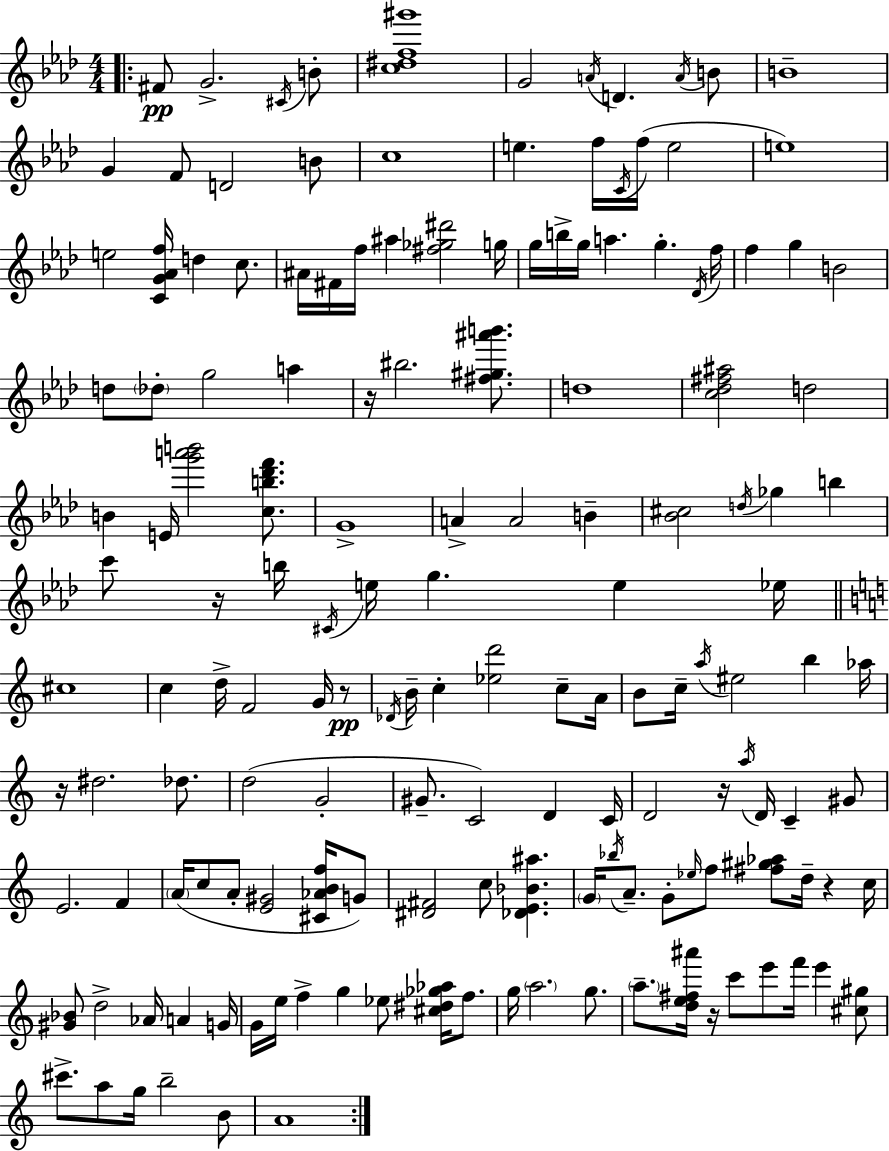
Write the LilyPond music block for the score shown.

{
  \clef treble
  \numericTimeSignature
  \time 4/4
  \key aes \major
  \repeat volta 2 { \bar ".|:" fis'8\pp g'2.-> \acciaccatura { cis'16 } b'8-. | <c'' dis'' f'' gis'''>1 | g'2 \acciaccatura { a'16 } d'4. \acciaccatura { a'16 } b'8 | b'1-- | \break g'4 f'8 d'2 b'8 | c''1 | e''4. f''16 \acciaccatura { c'16 } f''16( e''2 | e''1) | \break e''2 <c' g' aes' f''>16 d''4 c''8. | ais'16 fis'16 f''16 ais''4 <fis'' ges'' dis'''>2 g''16 | g''16 b''16-> g''16 a''4. g''4.-. \acciaccatura { des'16 } f''16 | f''4 g''4 b'2 | \break d''8 \parenthesize des''8-. g''2 a''4 | r16 bis''2. <fis'' gis'' ais''' b'''>8. | d''1 | <c'' des'' fis'' ais''>2 d''2 | \break b'4 e'16 <g''' a''' b'''>2 <c'' b'' des''' f'''>8. | g'1-> | a'4-> a'2 b'4-- | <bes' cis''>2 \acciaccatura { d''16 } ges''4 b''4 | \break c'''8 r16 b''16 \acciaccatura { cis'16 } e''16 g''4. e''4 ees''16 | \bar "||" \break \key c \major cis''1 | c''4 d''16-> f'2 g'16 r8\pp | \acciaccatura { des'16 } b'16-- c''4-. <ees'' d'''>2 c''8-- a'16 | b'8 c''16-- \acciaccatura { a''16 } eis''2 b''4 aes''16 | \break r16 dis''2. des''8. | d''2( g'2-. | gis'8.-- c'2) d'4 c'16 | d'2 r16 \acciaccatura { a''16 } d'16 c'4-- gis'8 | \break e'2. f'4 | \parenthesize a'16( c''8 a'8-. <e' gis'>2 <cis' aes' b' f''>16 g'8) | <dis' fis'>2 c''8 <des' e' bes' ais''>4. | \parenthesize g'16 \acciaccatura { bes''16 } a'8.-- g'8-. \grace { ees''16 } f''8 <fis'' gis'' aes''>8 d''16-- r4 c''16 | \break <gis' bes'>8 d''2-> aes'16 a'4 g'16 | g'16 e''16 f''4-> g''4 ees''8 <cis'' dis'' ges'' aes''>16 f''8. | g''16 \parenthesize a''2. g''8. | \parenthesize a''8.-- <d'' e'' fis'' ais'''>16 r16 c'''8 e'''8 f'''16 e'''4 <cis'' gis''>8 | \break cis'''8.-> a''8 g''16 b''2-- b'8 | a'1 | }
}